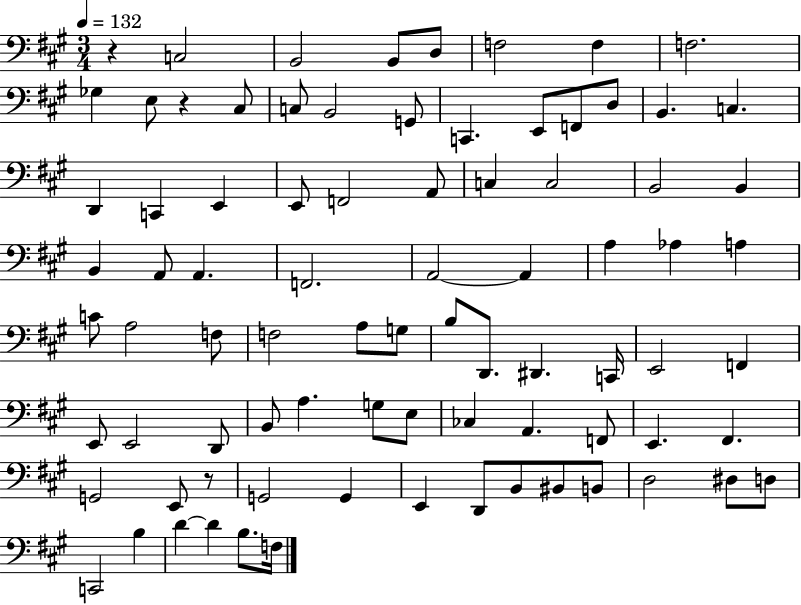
X:1
T:
M:3/4
L:1/8
Q:1/4=132
K:A clef=bass
z2 =C,4 | B,,4 B,, D, | =F,4 =F,2 | =F,6 |
_G,2 E, z2 C, | =C, B,,4 =G,, | =C,,3 E,, =F,, D, | B,,3 =C,3 |
D,,2 =C,,2 E,,2 | E,, =F,,4 A,, | =C,2 =C,4 | B,,4 B,,2 |
B,,2 A,, A,,3 | =F,,6 | A,,4- A,,2 | A,2 _A,2 =A,2 |
=C A,4 =F, | =F,4 A, =G, | B, D,,3/2 ^D,,3 =C,,/2 | E,,4 =F,,2 |
E,, E,,4 D,, | B,, A,3 =G, E, | _C,2 A,,3 =F,, | E,,3 F,,3 |
=G,,4 E,, z | =G,,4 =G,,2 | E,,2 D,, B,, ^B,, =B,, | D,4 ^D, =D, |
=C,,4 B,2 | D2- D2 B,3/2 =F,/2 |]